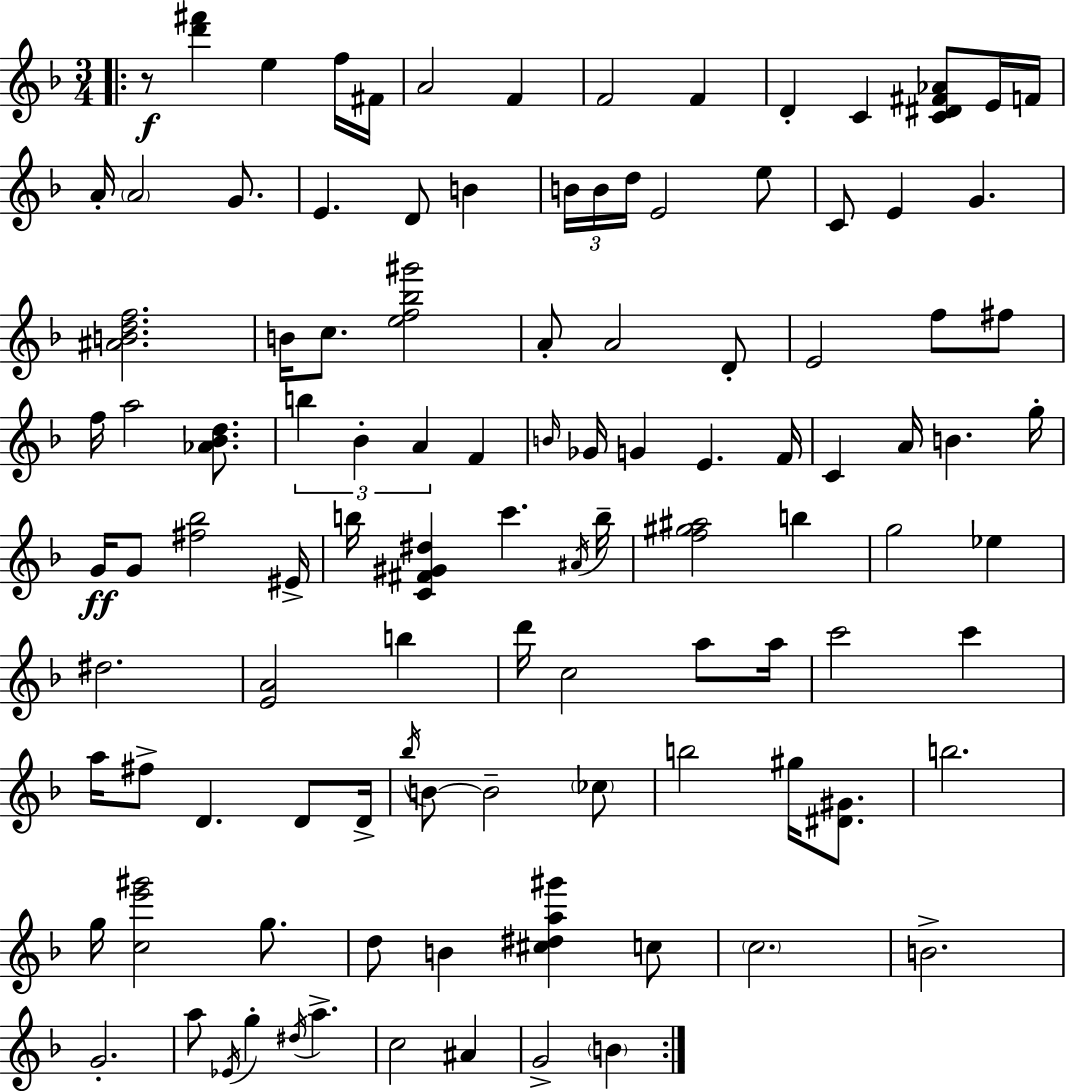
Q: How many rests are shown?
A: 1